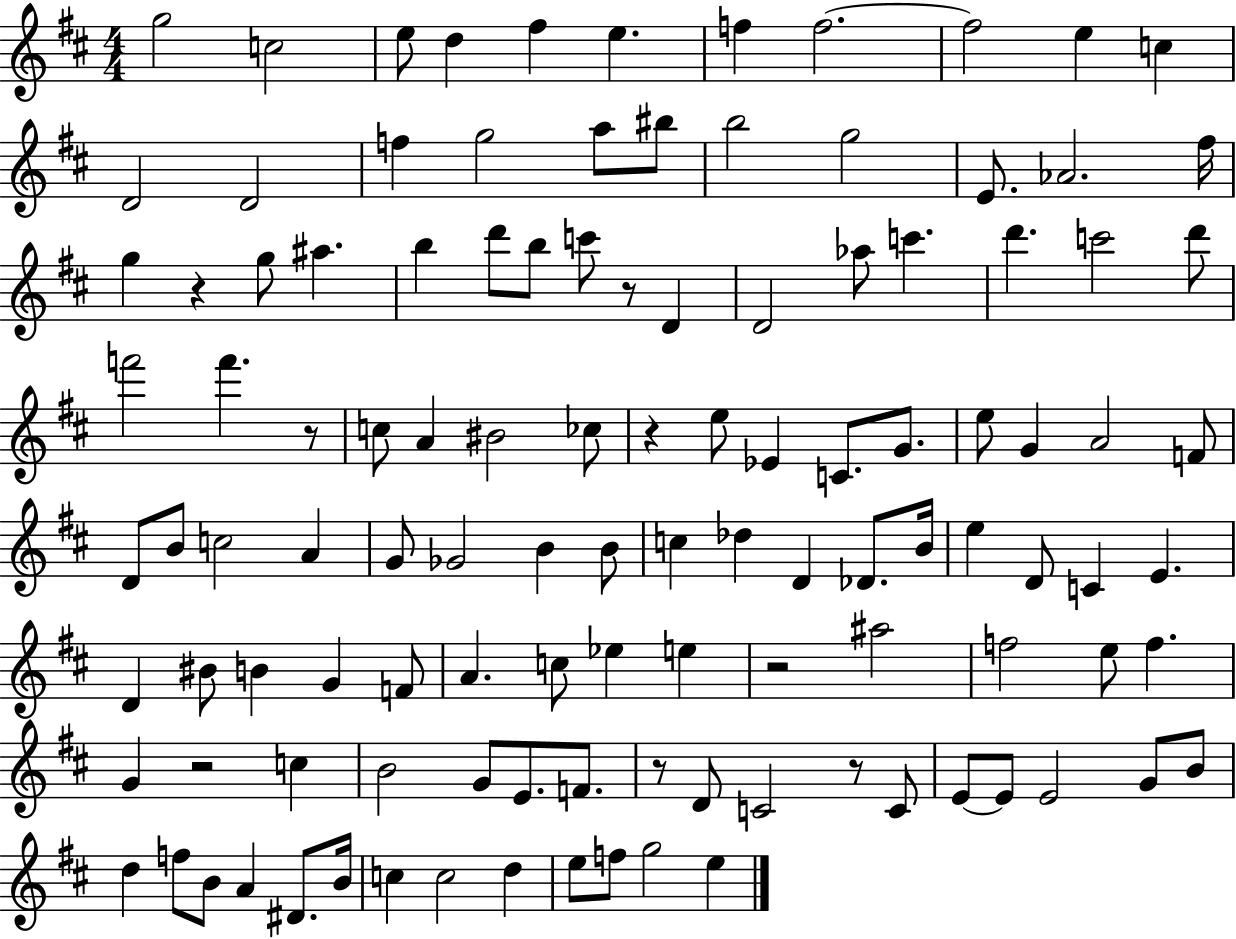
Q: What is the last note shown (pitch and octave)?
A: E5